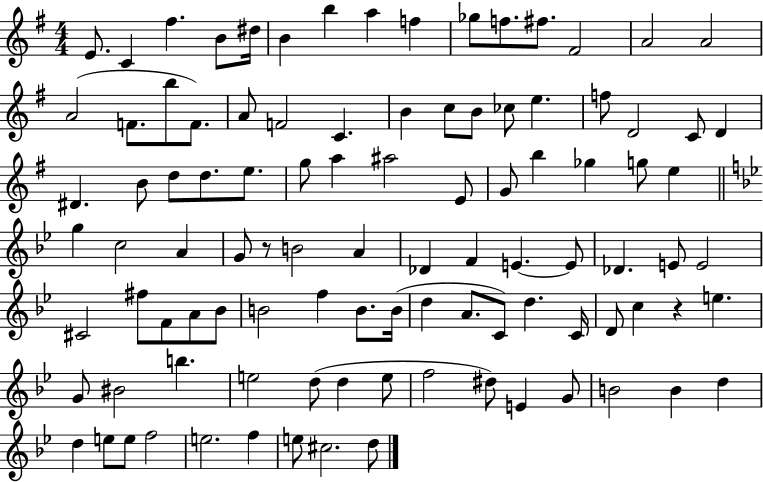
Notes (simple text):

E4/e. C4/q F#5/q. B4/e D#5/s B4/q B5/q A5/q F5/q Gb5/e F5/e. F#5/e. F#4/h A4/h A4/h A4/h F4/e. B5/e F4/e. A4/e F4/h C4/q. B4/q C5/e B4/e Cb5/e E5/q. F5/e D4/h C4/e D4/q D#4/q. B4/e D5/e D5/e. E5/e. G5/e A5/q A#5/h E4/e G4/e B5/q Gb5/q G5/e E5/q G5/q C5/h A4/q G4/e R/e B4/h A4/q Db4/q F4/q E4/q. E4/e Db4/q. E4/e E4/h C#4/h F#5/e F4/e A4/e Bb4/e B4/h F5/q B4/e. B4/s D5/q A4/e. C4/e D5/q. C4/s D4/e C5/q R/q E5/q. G4/e B#4/h B5/q. E5/h D5/e D5/q E5/e F5/h D#5/e E4/q G4/e B4/h B4/q D5/q D5/q E5/e E5/e F5/h E5/h. F5/q E5/e C#5/h. D5/e